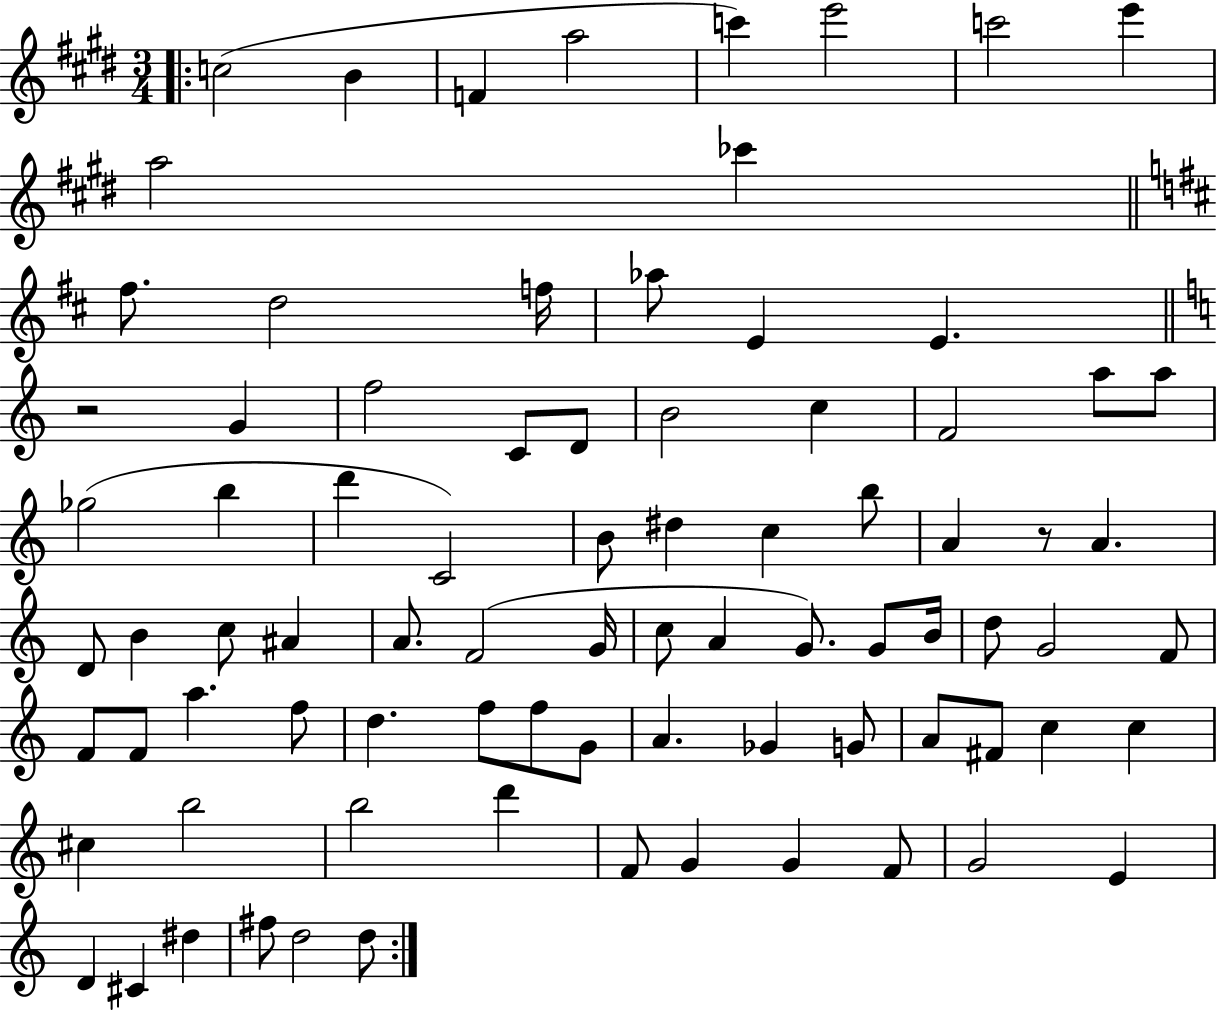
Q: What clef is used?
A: treble